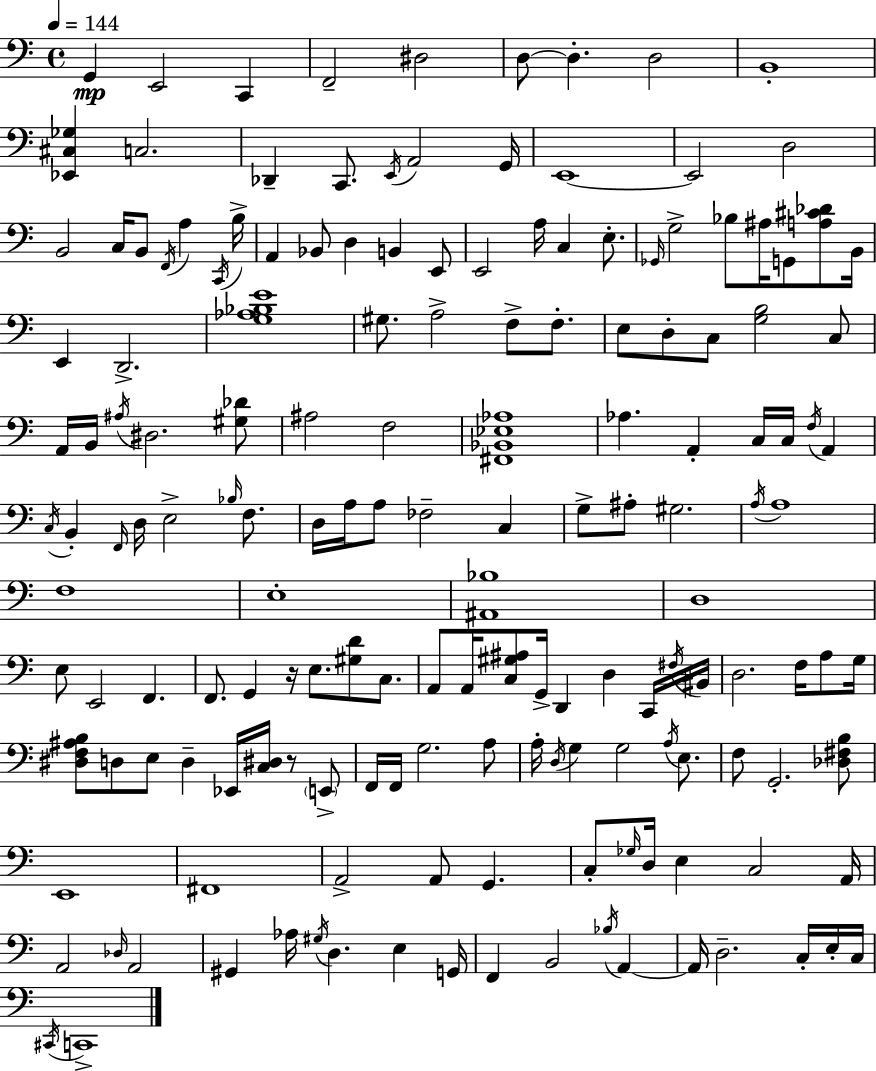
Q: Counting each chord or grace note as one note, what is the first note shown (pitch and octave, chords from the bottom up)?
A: G2